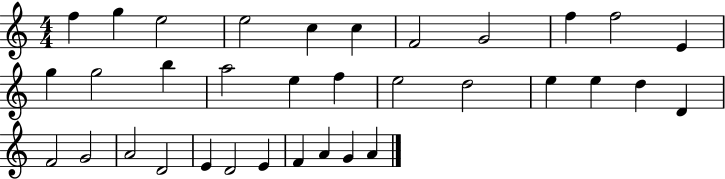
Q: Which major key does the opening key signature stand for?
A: C major